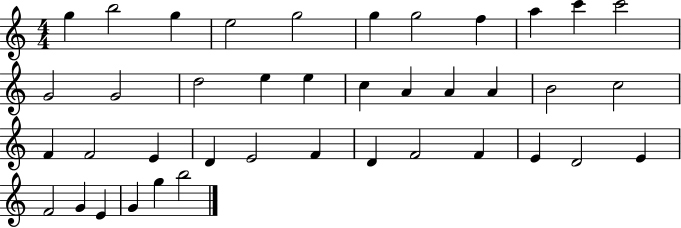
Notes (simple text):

G5/q B5/h G5/q E5/h G5/h G5/q G5/h F5/q A5/q C6/q C6/h G4/h G4/h D5/h E5/q E5/q C5/q A4/q A4/q A4/q B4/h C5/h F4/q F4/h E4/q D4/q E4/h F4/q D4/q F4/h F4/q E4/q D4/h E4/q F4/h G4/q E4/q G4/q G5/q B5/h